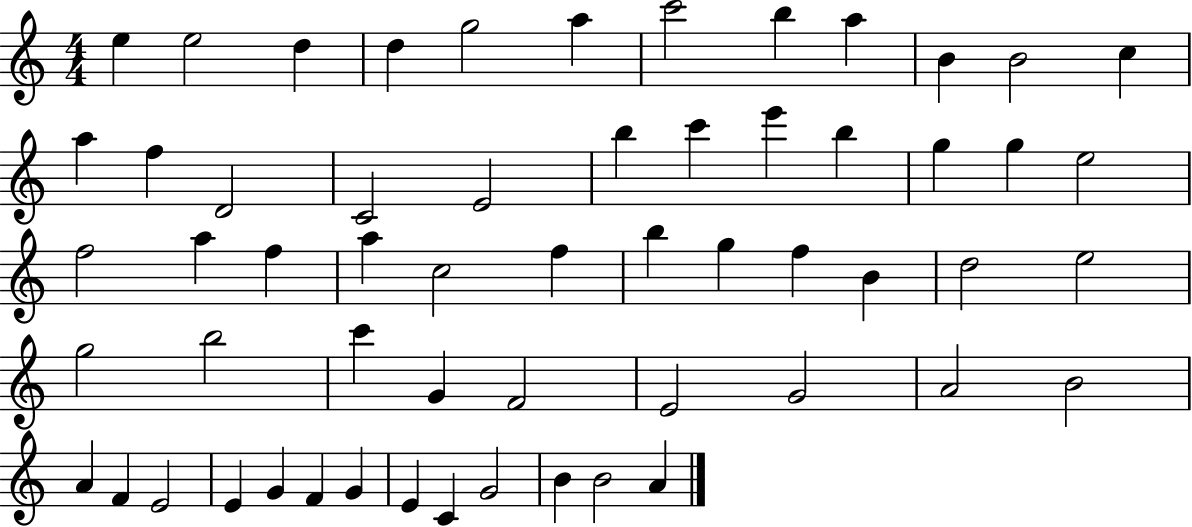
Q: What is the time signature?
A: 4/4